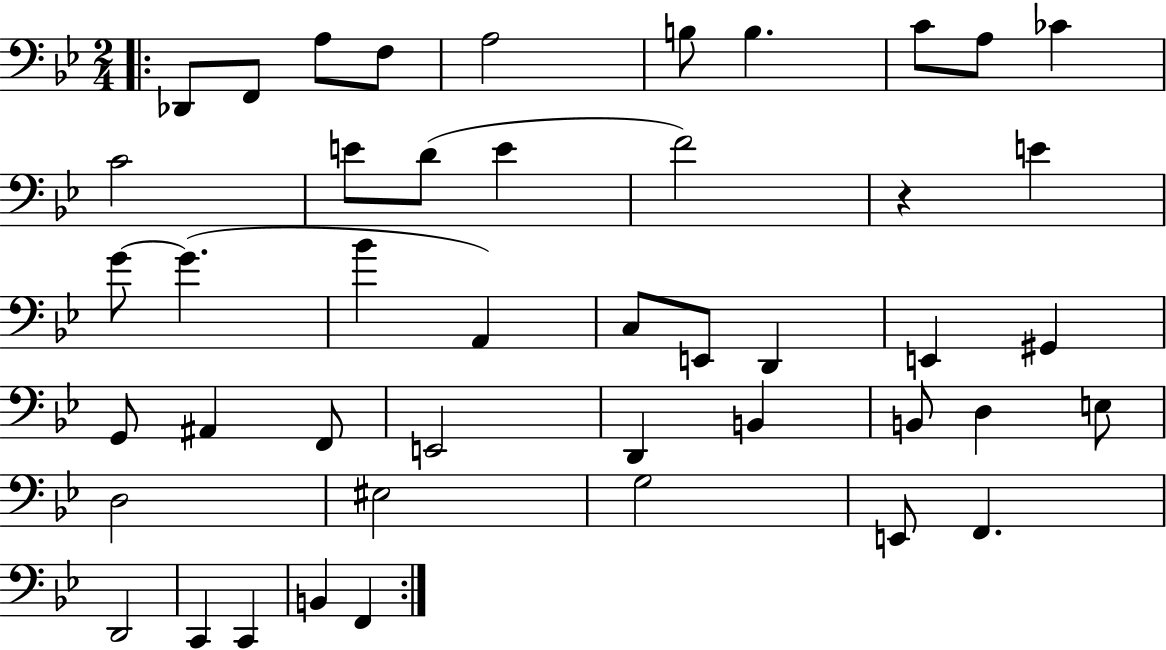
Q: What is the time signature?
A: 2/4